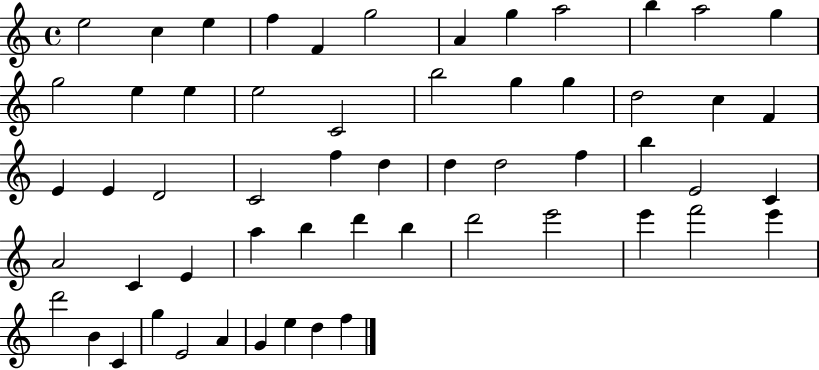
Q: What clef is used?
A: treble